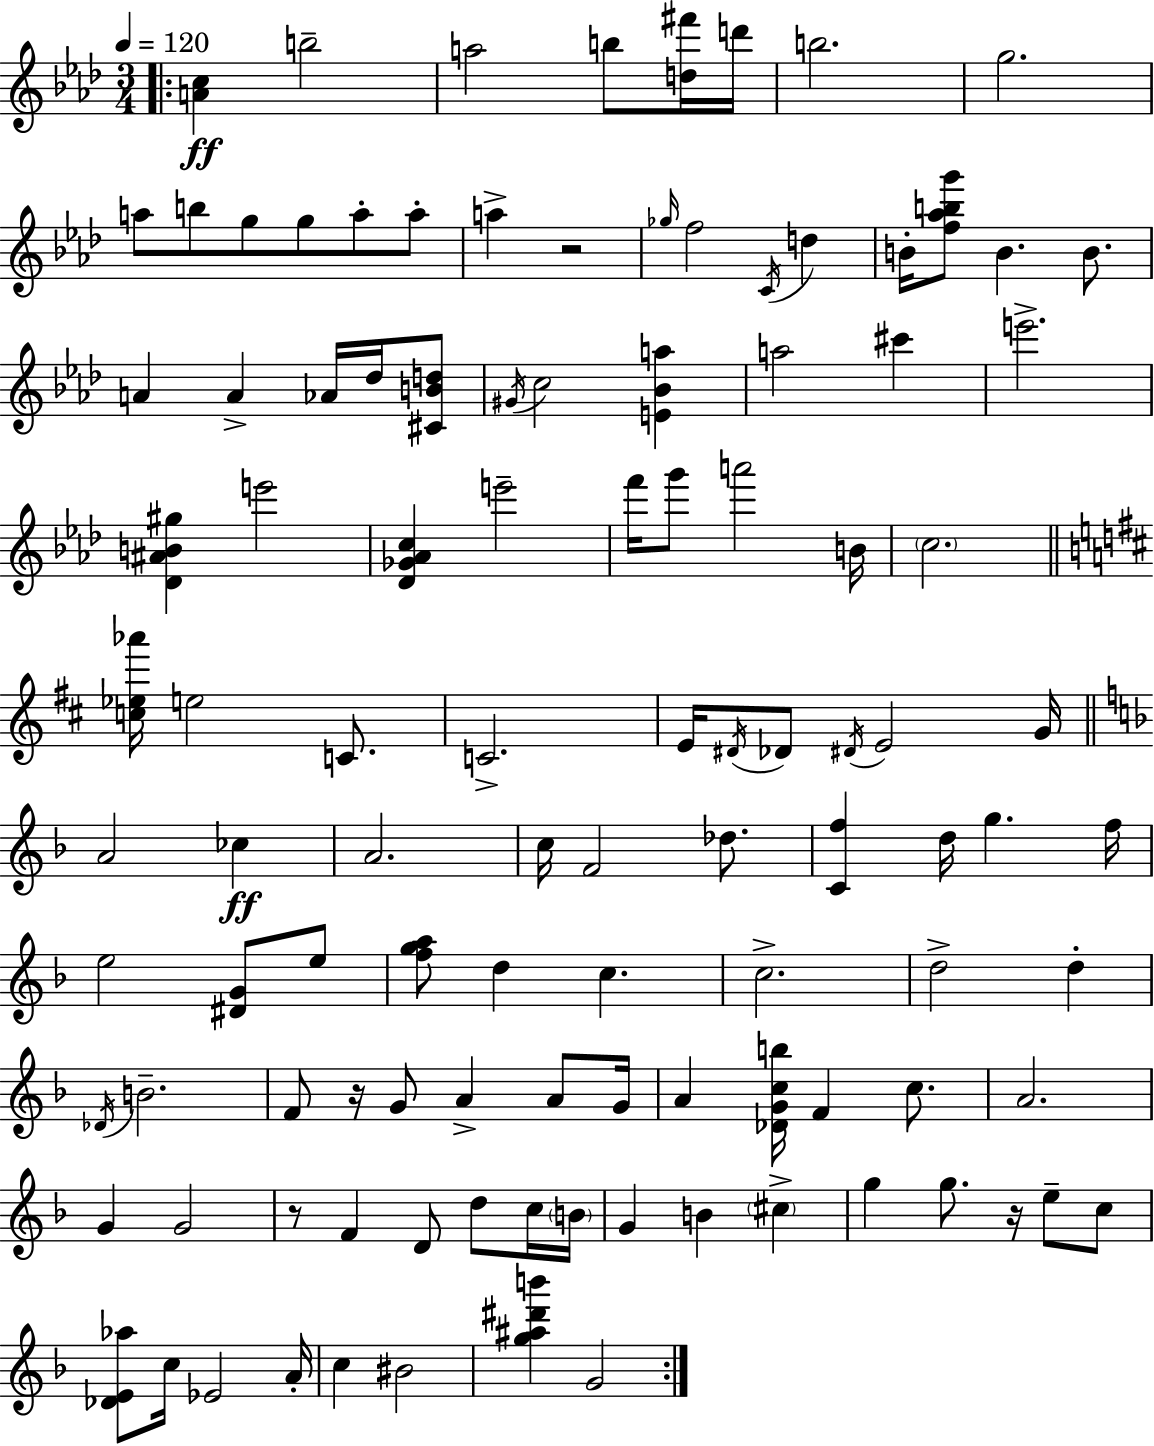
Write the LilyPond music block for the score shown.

{
  \clef treble
  \numericTimeSignature
  \time 3/4
  \key aes \major
  \tempo 4 = 120
  \repeat volta 2 { \bar ".|:" <a' c''>4\ff b''2-- | a''2 b''8 <d'' fis'''>16 d'''16 | b''2. | g''2. | \break a''8 b''8 g''8 g''8 a''8-. a''8-. | a''4-> r2 | \grace { ges''16 } f''2 \acciaccatura { c'16 } d''4 | b'16-. <f'' aes'' b'' g'''>8 b'4. b'8. | \break a'4 a'4-> aes'16 des''16 <cis' b' d''>8 | \acciaccatura { gis'16 } c''2 <e' bes' a''>4 | a''2 cis'''4 | e'''2.-> | \break <des' ais' b' gis''>4 e'''2 | <des' ges' aes' c''>4 e'''2-- | f'''16 g'''8 a'''2 b'16 | \parenthesize c''2. | \break \bar "||" \break \key b \minor <c'' ees'' aes'''>16 e''2 c'8. | c'2.-> | e'16 \acciaccatura { dis'16 } des'8 \acciaccatura { dis'16 } e'2 g'16 | \bar "||" \break \key f \major a'2 ces''4\ff | a'2. | c''16 f'2 des''8. | <c' f''>4 d''16 g''4. f''16 | \break e''2 <dis' g'>8 e''8 | <f'' g'' a''>8 d''4 c''4. | c''2.-> | d''2-> d''4-. | \break \acciaccatura { des'16 } b'2.-- | f'8 r16 g'8 a'4-> a'8 g'16 | a'4 <des' g' c'' b''>16 f'4 c''8. | a'2. | \break g'4 g'2 | r8 f'4 d'8 d''8 c''16 \parenthesize b'16 | g'4 b'4 \parenthesize cis''4-> | g''4 g''8. r16 e''8-- c''8 | \break <des' e' aes''>8 c''16 ees'2 a'16-. | c''4 bis'2 | <g'' ais'' dis''' b'''>4 g'2 | }
}